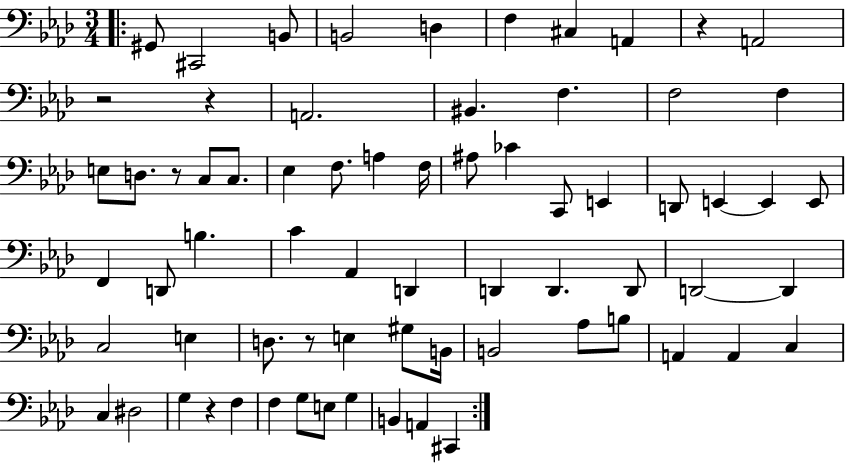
X:1
T:
M:3/4
L:1/8
K:Ab clef=bass
|: ^G,, ^C,,4 =B,, | =B,,4 =D,2 | F,2 ^C,2 =A,,2 | z2 =A,,4 |
z4 z2 | =A,,6 | ^B,,3 F,3 | F,4 F,2 |
=E, =D,3/2 z C, C,3/2 | E,2 F,3/2 =A,2 F,/2 | ^A, _C2 =C,, =E,,2 | =D,, =E,,2- =E,,2 =E,, |
F,,2 =D,, =B,3 | C2 A,,2 =D,,2 | =D,,2 =D,,3 =D,, | =D,,4- =D,,2 |
C,4 =E,2 | =D,3/2 z =E,2 ^G, =B,,/2 | =B,,4 A, =B, | =A,,2 =A,,2 C,2 |
C,2 ^D,4 | G,2 z2 F,2 | F,2 G, =E, G,2 | =B,,2 =A,,2 ^C,,2 :|